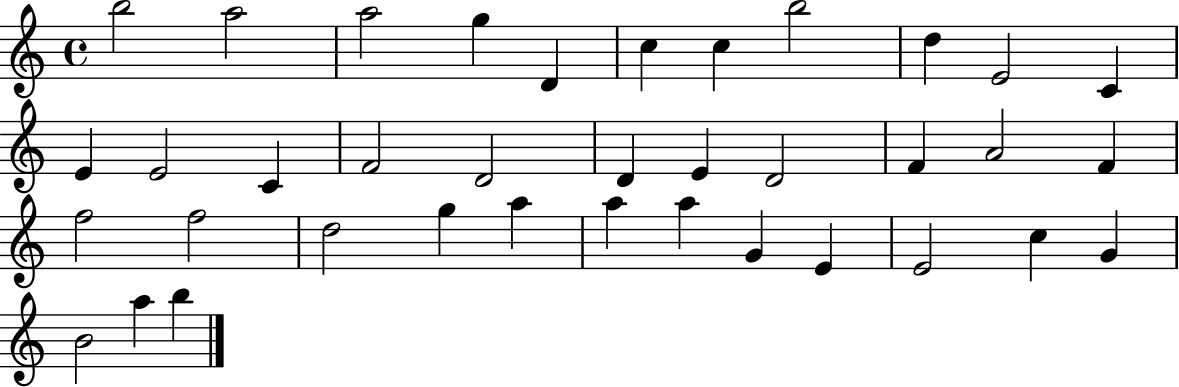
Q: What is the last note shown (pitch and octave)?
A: B5